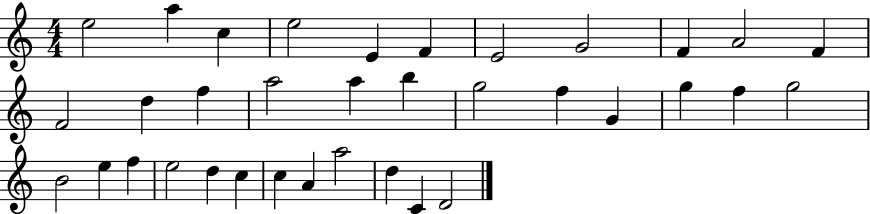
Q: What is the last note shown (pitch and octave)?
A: D4